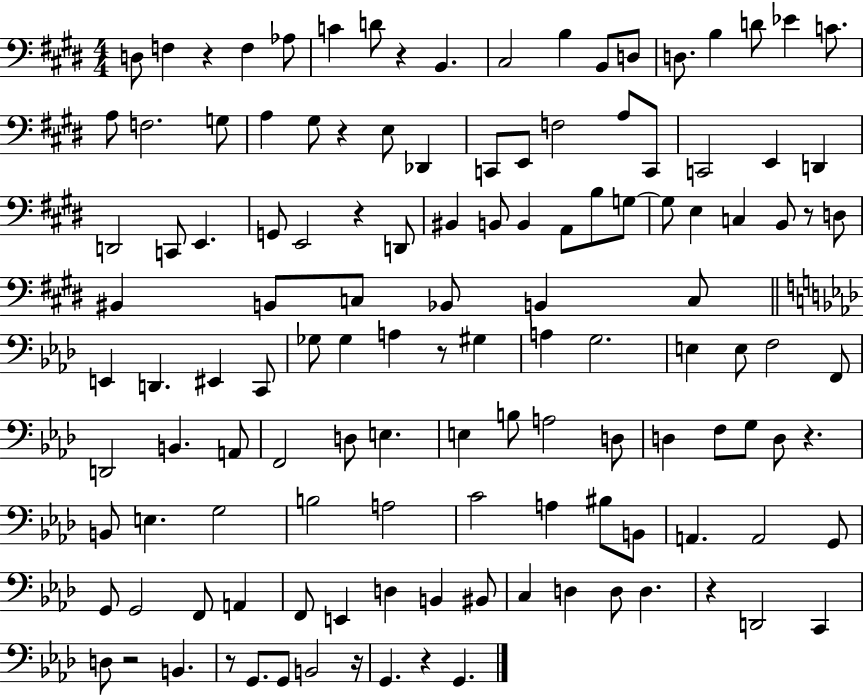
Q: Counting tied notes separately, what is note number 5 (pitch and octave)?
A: C4